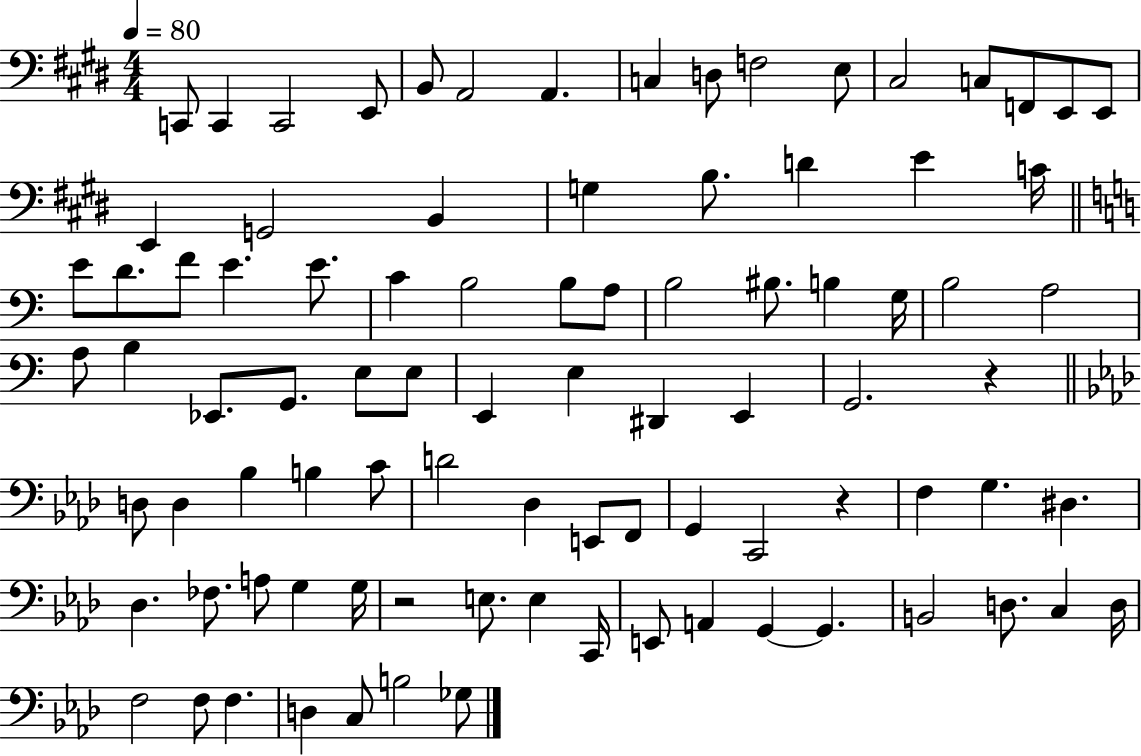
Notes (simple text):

C2/e C2/q C2/h E2/e B2/e A2/h A2/q. C3/q D3/e F3/h E3/e C#3/h C3/e F2/e E2/e E2/e E2/q G2/h B2/q G3/q B3/e. D4/q E4/q C4/s E4/e D4/e. F4/e E4/q. E4/e. C4/q B3/h B3/e A3/e B3/h B#3/e. B3/q G3/s B3/h A3/h A3/e B3/q Eb2/e. G2/e. E3/e E3/e E2/q E3/q D#2/q E2/q G2/h. R/q D3/e D3/q Bb3/q B3/q C4/e D4/h Db3/q E2/e F2/e G2/q C2/h R/q F3/q G3/q. D#3/q. Db3/q. Fb3/e. A3/e G3/q G3/s R/h E3/e. E3/q C2/s E2/e A2/q G2/q G2/q. B2/h D3/e. C3/q D3/s F3/h F3/e F3/q. D3/q C3/e B3/h Gb3/e